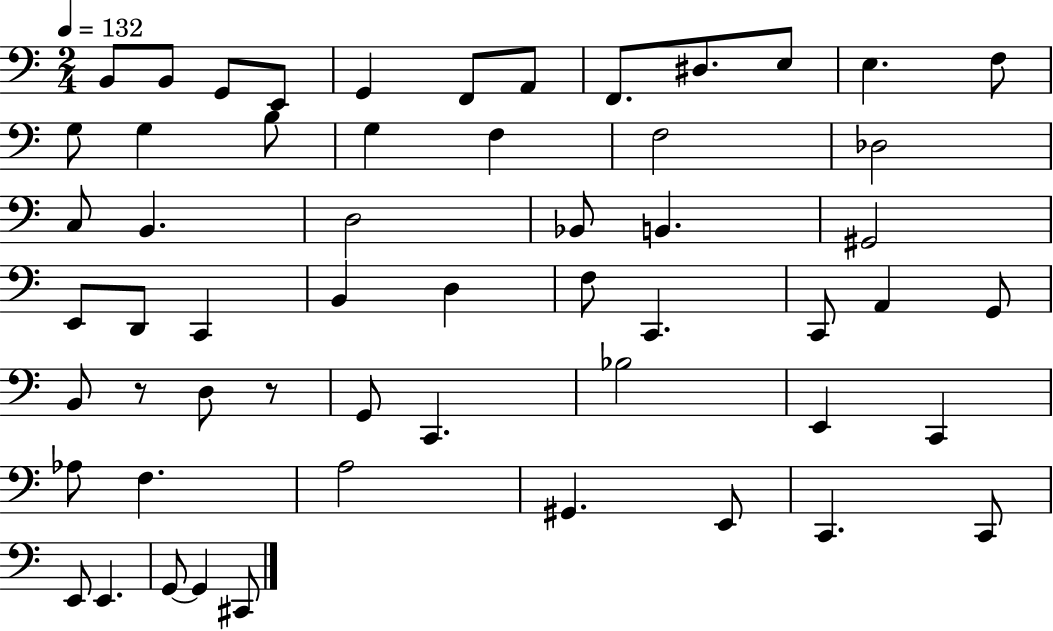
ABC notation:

X:1
T:
M:2/4
L:1/8
Q:1/4=132
K:C clef=bass
B,, B,, G,, E,, | G,,2 F,, A,, | F,,3/2 ^D,3/2 E, | E,3 F, |
G, G,2 B, | G,2 F,2 | F,4 | _D,4 |
C, B,,3 | D,4 | _B,, =B,,3 | ^G,,4 |
E,, D,, C,,2 | B,,2 D,2 | F, C,,3 | C,, A,,2 G,, |
B,, z D, z | G,, C,,3 | _B,4 | E,,2 C,,2 |
_A, F,3 | A,4 | ^G,,3 E,, | C,,3 C,, |
E,, E,,3 | G,,- G,,2 ^C,, |]